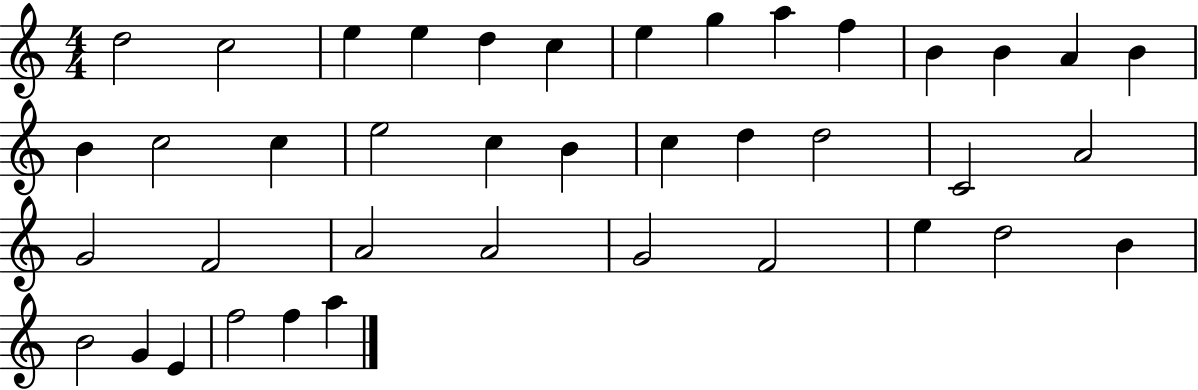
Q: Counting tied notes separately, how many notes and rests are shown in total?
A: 40